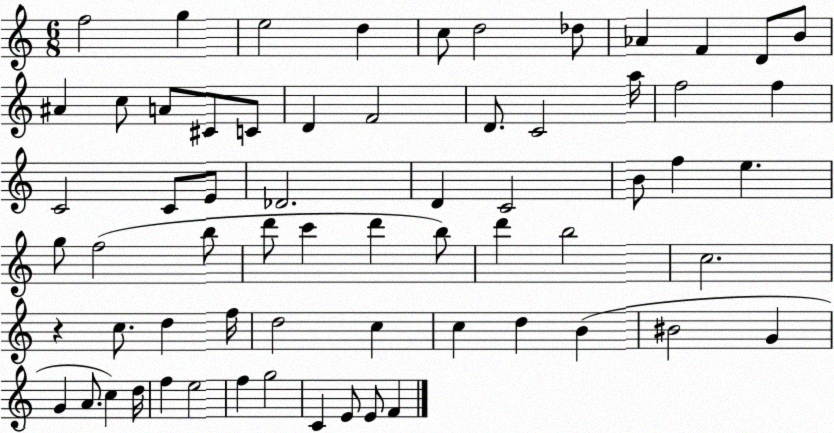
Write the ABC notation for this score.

X:1
T:
M:6/8
L:1/8
K:C
f4 g2 | e4 d2 | c d4 _d | _A2 F2 D B |
^A2 c =A ^C =C | D2 F4 | D3/2 C4 a/2 | f4 f2 |
C4 C E | _D6 | D2 C4 | B f2 e3 |
g (f4 b | d' c'2 d'2 b) | d'2 b4 | c6 |
z2 c3/2 d2 f/2 | d4 c2 | c2 d2 (B2 | ^B4 G2 |
G2 A3/2 c2) d/2 | f2 e4 | f2 g4 | C2 E E F2 |]